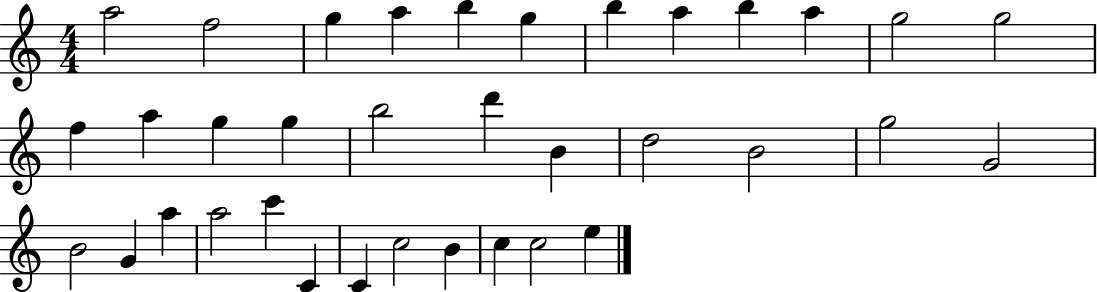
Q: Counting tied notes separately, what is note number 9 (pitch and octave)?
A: B5